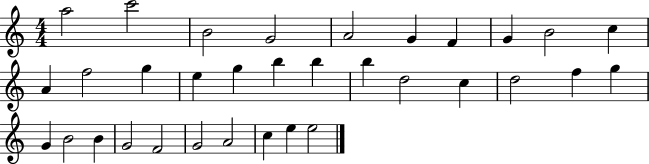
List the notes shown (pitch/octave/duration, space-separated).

A5/h C6/h B4/h G4/h A4/h G4/q F4/q G4/q B4/h C5/q A4/q F5/h G5/q E5/q G5/q B5/q B5/q B5/q D5/h C5/q D5/h F5/q G5/q G4/q B4/h B4/q G4/h F4/h G4/h A4/h C5/q E5/q E5/h